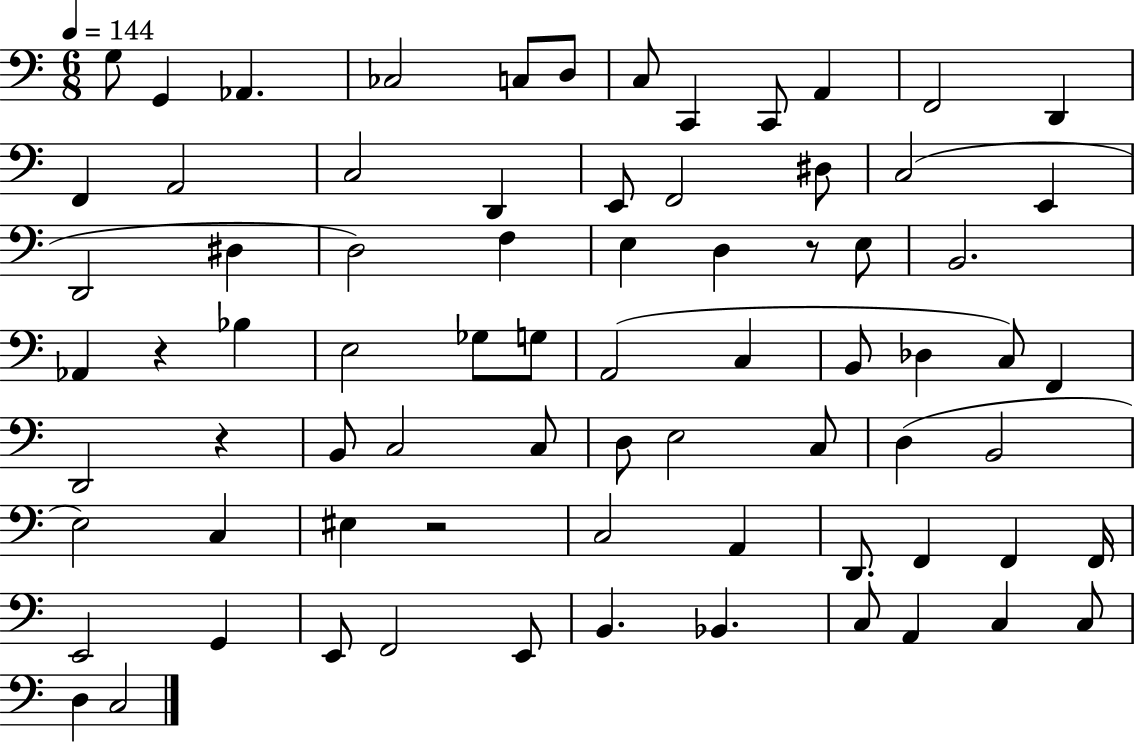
G3/e G2/q Ab2/q. Cb3/h C3/e D3/e C3/e C2/q C2/e A2/q F2/h D2/q F2/q A2/h C3/h D2/q E2/e F2/h D#3/e C3/h E2/q D2/h D#3/q D3/h F3/q E3/q D3/q R/e E3/e B2/h. Ab2/q R/q Bb3/q E3/h Gb3/e G3/e A2/h C3/q B2/e Db3/q C3/e F2/q D2/h R/q B2/e C3/h C3/e D3/e E3/h C3/e D3/q B2/h E3/h C3/q E#3/q R/h C3/h A2/q D2/e. F2/q F2/q F2/s E2/h G2/q E2/e F2/h E2/e B2/q. Bb2/q. C3/e A2/q C3/q C3/e D3/q C3/h